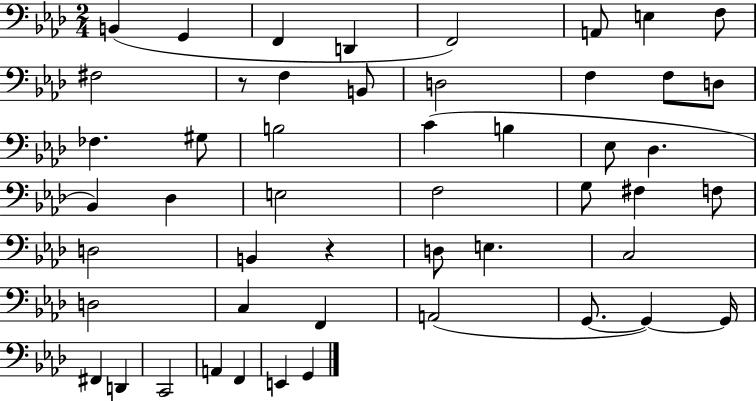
B2/q G2/q F2/q D2/q F2/h A2/e E3/q F3/e F#3/h R/e F3/q B2/e D3/h F3/q F3/e D3/e Fb3/q. G#3/e B3/h C4/q B3/q Eb3/e Db3/q. Bb2/q Db3/q E3/h F3/h G3/e F#3/q F3/e D3/h B2/q R/q D3/e E3/q. C3/h D3/h C3/q F2/q A2/h G2/e. G2/q G2/s F#2/q D2/q C2/h A2/q F2/q E2/q G2/q